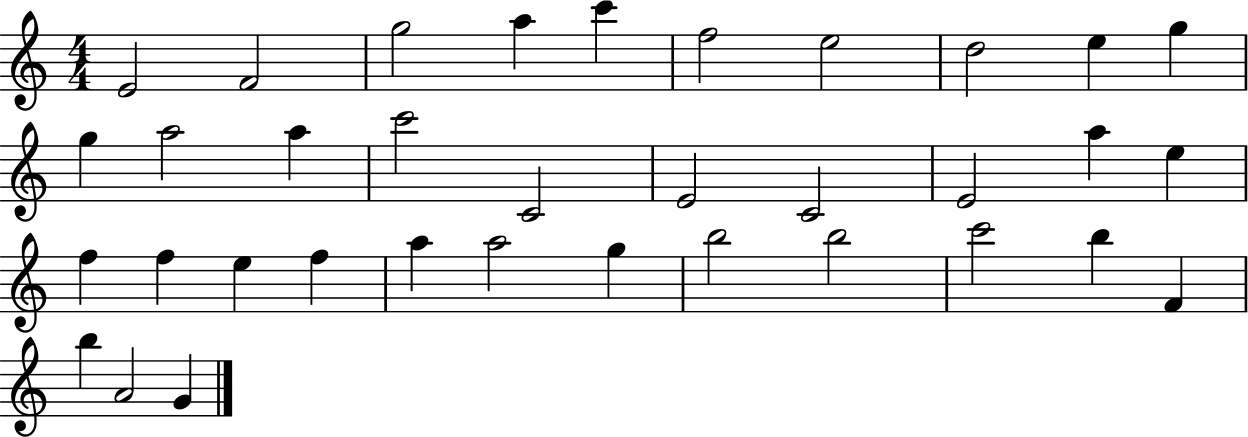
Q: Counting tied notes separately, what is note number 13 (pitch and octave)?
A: A5